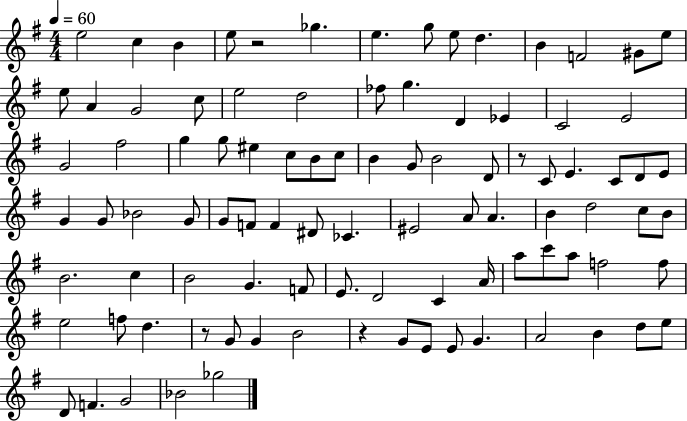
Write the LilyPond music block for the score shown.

{
  \clef treble
  \numericTimeSignature
  \time 4/4
  \key g \major
  \tempo 4 = 60
  e''2 c''4 b'4 | e''8 r2 ges''4. | e''4. g''8 e''8 d''4. | b'4 f'2 gis'8 e''8 | \break e''8 a'4 g'2 c''8 | e''2 d''2 | fes''8 g''4. d'4 ees'4 | c'2 e'2 | \break g'2 fis''2 | g''4 g''8 eis''4 c''8 b'8 c''8 | b'4 g'8 b'2 d'8 | r8 c'8 e'4. c'8 d'8 e'8 | \break g'4 g'8 bes'2 g'8 | g'8 f'8 f'4 dis'8 ces'4. | eis'2 a'8 a'4. | b'4 d''2 c''8 b'8 | \break b'2. c''4 | b'2 g'4. f'8 | e'8. d'2 c'4 a'16 | a''8 c'''8 a''8 f''2 f''8 | \break e''2 f''8 d''4. | r8 g'8 g'4 b'2 | r4 g'8 e'8 e'8 g'4. | a'2 b'4 d''8 e''8 | \break d'8 f'4. g'2 | bes'2 ges''2 | \bar "|."
}